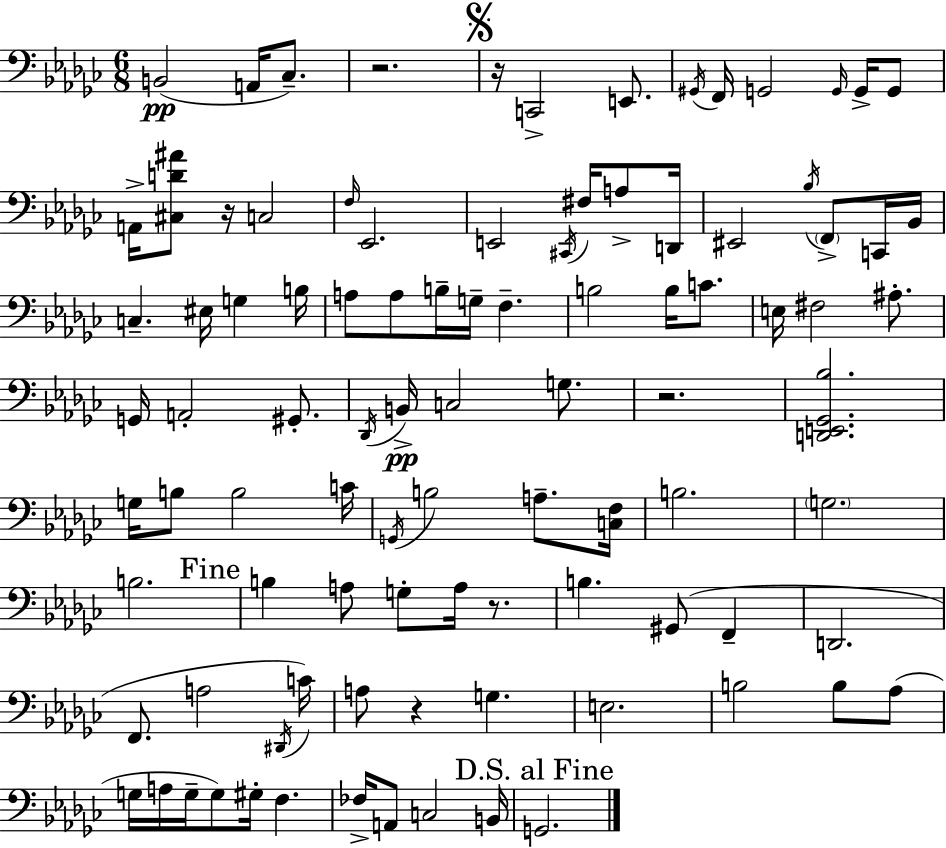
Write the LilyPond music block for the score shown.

{
  \clef bass
  \numericTimeSignature
  \time 6/8
  \key ees \minor
  b,2(\pp a,16 ces8.--) | r2. | \mark \markup { \musicglyph "scripts.segno" } r16 c,2-> e,8. | \acciaccatura { gis,16 } f,16 g,2 \grace { g,16 } g,16-> g,8 | \break a,16-> <cis d' ais'>8 r16 c2 | \grace { f16 } ees,2. | e,2 \acciaccatura { cis,16 } fis16 a8-> d,16 | eis,2 \acciaccatura { bes16 } \parenthesize f,8-> c,16 bes,16 | \break c4.-- eis16 g4 b16 | a8 a8 b16-- g16-- f4.-- | b2 b16 c'8. | e16 fis2 ais8.-. | \break g,16 a,2-. gis,8.-. | \acciaccatura { des,16 }\pp b,16-> c2 g8. | r2. | <d, e, ges, bes>2. | \break g16 b8 b2 c'16 | \acciaccatura { g,16 } b2 a8.-- <c f>16 | b2. | \parenthesize g2. | \break b2. | \once \override Score.RehearsalMark.break-visibility = #begin-of-line-invisible \once \override Score.RehearsalMark.self-alignment-X = #RIGHT \mark "Fine" b4 a8 g8-. a16 r8. | b4. gis,8( f,4-- | d,2. | \break f,8. a2 \acciaccatura { dis,16 }) c'16 | a8 r4 g4. | e2. | b2 b8 aes8( | \break g16 a16 g16-- g8) gis16-. f4. | fes16-> a,8 c2 b,16 | g,2. | \once \override Score.RehearsalMark.break-visibility = #begin-of-line-invisible \once \override Score.RehearsalMark.self-alignment-X = #RIGHT \mark "D.S. al Fine" \bar "|."
}